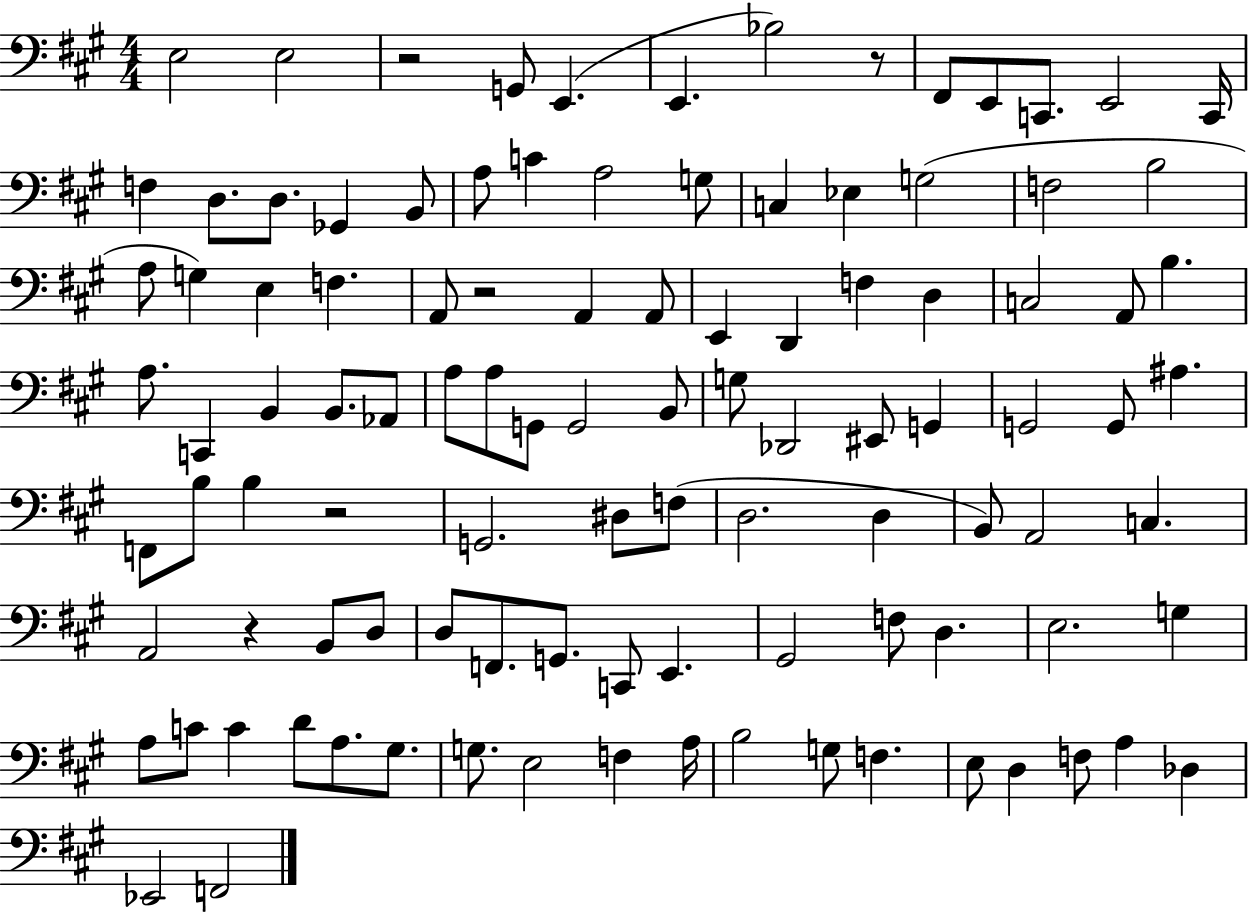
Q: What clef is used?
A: bass